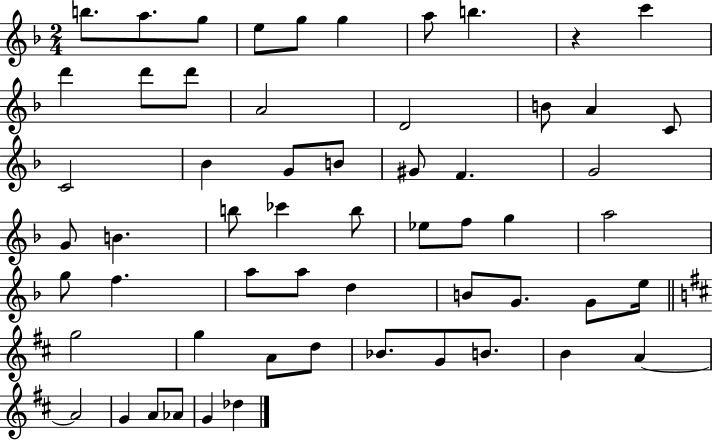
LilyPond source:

{
  \clef treble
  \numericTimeSignature
  \time 2/4
  \key f \major
  b''8. a''8. g''8 | e''8 g''8 g''4 | a''8 b''4. | r4 c'''4 | \break d'''4 d'''8 d'''8 | a'2 | d'2 | b'8 a'4 c'8 | \break c'2 | bes'4 g'8 b'8 | gis'8 f'4. | g'2 | \break g'8 b'4. | b''8 ces'''4 b''8 | ees''8 f''8 g''4 | a''2 | \break g''8 f''4. | a''8 a''8 d''4 | b'8 g'8. g'8 e''16 | \bar "||" \break \key b \minor g''2 | g''4 a'8 d''8 | bes'8. g'8 b'8. | b'4 a'4~ | \break a'2 | g'4 a'8 aes'8 | g'4 des''4 | \bar "|."
}